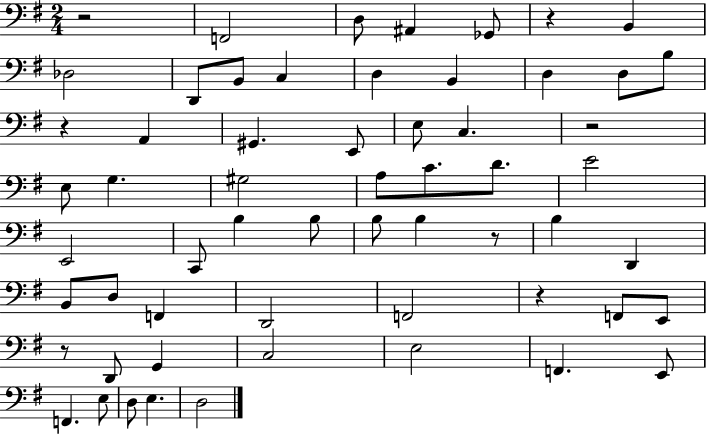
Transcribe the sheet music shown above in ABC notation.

X:1
T:
M:2/4
L:1/8
K:G clef=bass
z4 | =F,,4 | D, ^A,,2 _G,, | z2 B,,2 |
_D,4 | D,, B,, C,2 | D,2 B,,2 | D,2 D, B, |
z2 A,,2 | ^G,,3 E,, | E, C,3 | z4 |
E, G,3 | ^G,4 | A, C3/2 D3/2 | E4 |
E,,4 | C,, B,2 B, | B, B,2 z | B,2 D,,2 |
B,, D, =F,,2 | D,,4 | =F,,4 | z2 =F,, E,, |
z D,, G,,2 | C,4 | E,4 | =F,,3 E,, |
=F,,3 E, | D, E,3 | D,4 |]